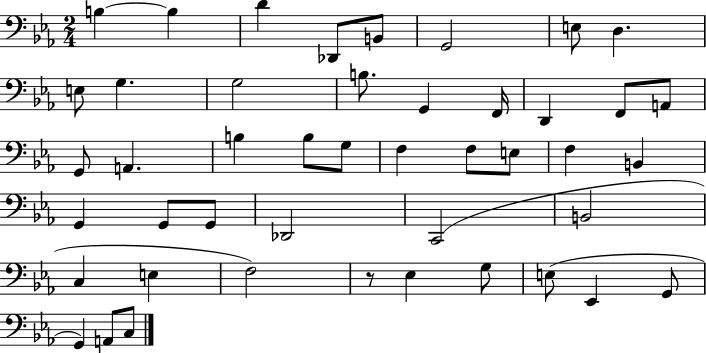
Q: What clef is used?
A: bass